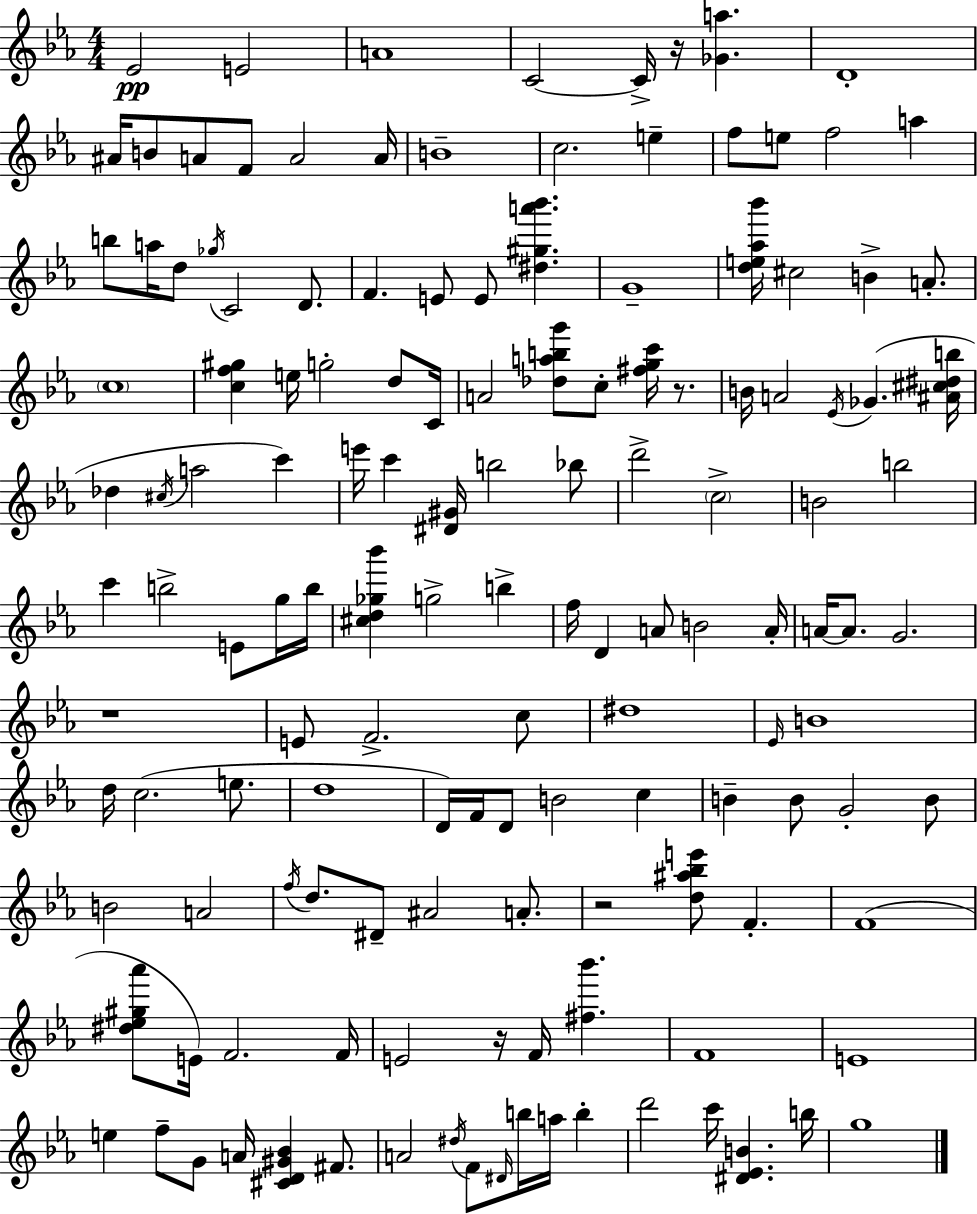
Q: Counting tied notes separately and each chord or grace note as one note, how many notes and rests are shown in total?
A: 140